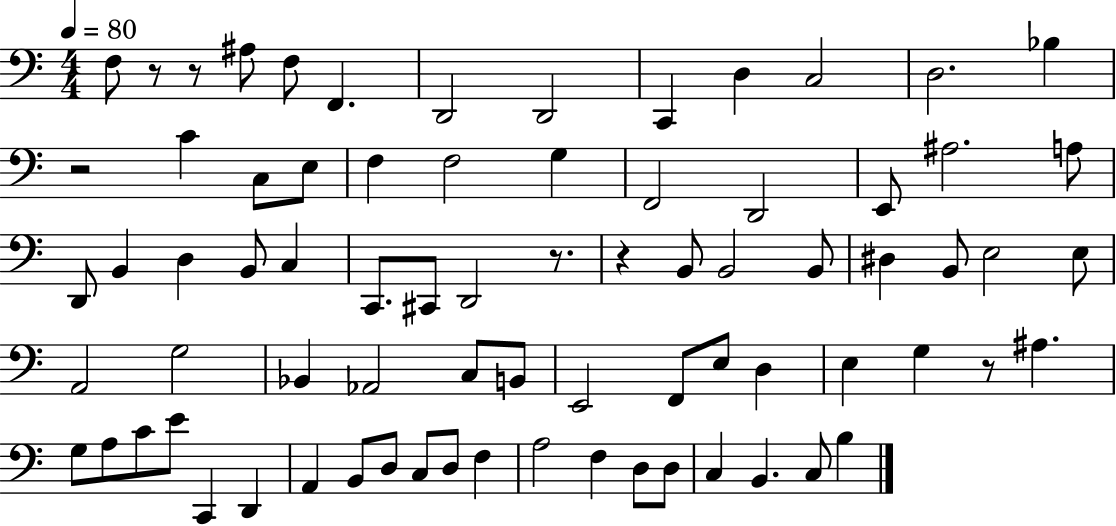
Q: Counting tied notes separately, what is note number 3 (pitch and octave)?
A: F3